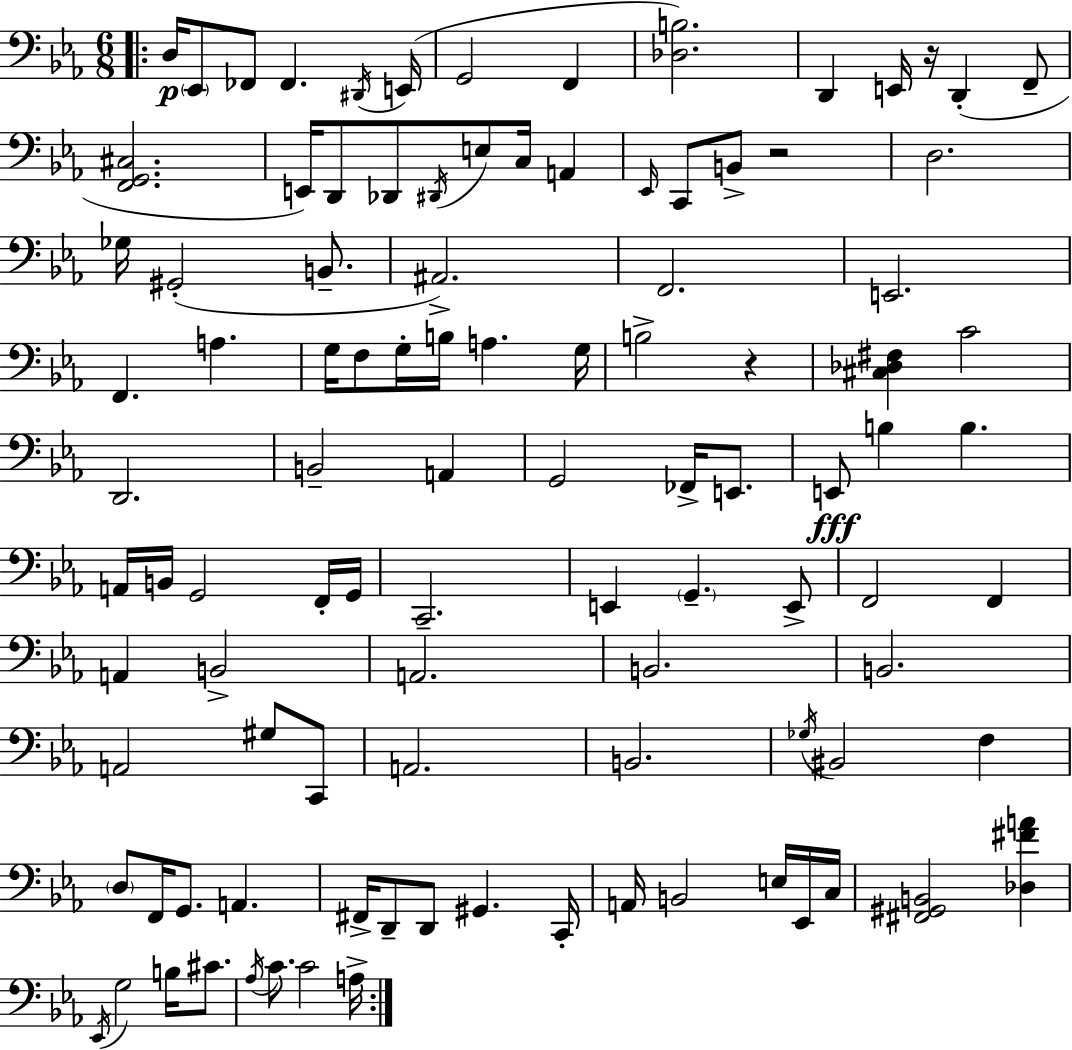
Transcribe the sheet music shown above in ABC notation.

X:1
T:
M:6/8
L:1/8
K:Eb clef=bass
|: !p!D,/2 E,, _F,, _F,,3 {/^D,,/2} (=E,,/2 | G,,4 F,,2 | [_D,=B,]6) | D,,2 =E,,/2 z/2 (.D,,2 !tenuto!F,, |
[F,,G,,^C,]6 | =E,,/2) D,, _D,, {/^D,,/2} =E, C,/2 =A,,2 | {E,,/2} C,, !accent!=B,, z4 | D,6 |
_G,/2 (.^G,,4 !tenuto!=B,,3/2 | !accent!^A,,6) | F,,6 | =E,,6 |
F,,3 =A,3 | G,/2 F, .G,/2 =B,/2 =A,3 G,/2 | !accent!=B,4 z2 | [^C,_D,^F,]2 =C4 |
D,,6 | !tenuto!=B,,4 =A,,2 | G,,4 !accent!_F,,/2 =E,,3/2 | !fff!=E,, =B,2 =B,3 |
=A,,/2 =B,,/2 G,,4 .F,,/2 G,,/2 | !tenuto!C,,6 | =E,,2 !tenuto!G,,3 !accent!=E,, | F,,4 F,,2 |
=A,,2 !accent!=B,,4 | =A,,6 | =B,,6 | =B,,6 |
=A,,4 ^G, C,, | =A,,6 | =B,,6 | {/_G,/2} ^B,,4 F,2 |
D, F,,/2 G,,3/2 =A,,3 | !accent!^F,,/2 !tenuto!D,, D,, ^G,,3 .C,,/2 | =A,,/2 =B,,4 =E,/2 _E,,/2 C,/2 | [^F,,^G,,=B,,]4 [_D,^F=A]2 |
{/E,,/2} G,4 =B,/2 ^C3/2 | {/A,/2} C3/2 C4 !accent!=A,/2 :|